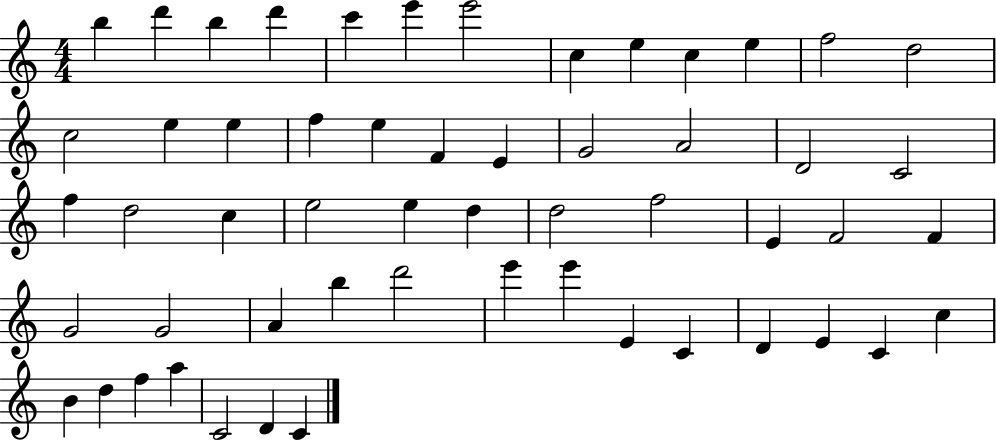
{
  \clef treble
  \numericTimeSignature
  \time 4/4
  \key c \major
  b''4 d'''4 b''4 d'''4 | c'''4 e'''4 e'''2 | c''4 e''4 c''4 e''4 | f''2 d''2 | \break c''2 e''4 e''4 | f''4 e''4 f'4 e'4 | g'2 a'2 | d'2 c'2 | \break f''4 d''2 c''4 | e''2 e''4 d''4 | d''2 f''2 | e'4 f'2 f'4 | \break g'2 g'2 | a'4 b''4 d'''2 | e'''4 e'''4 e'4 c'4 | d'4 e'4 c'4 c''4 | \break b'4 d''4 f''4 a''4 | c'2 d'4 c'4 | \bar "|."
}